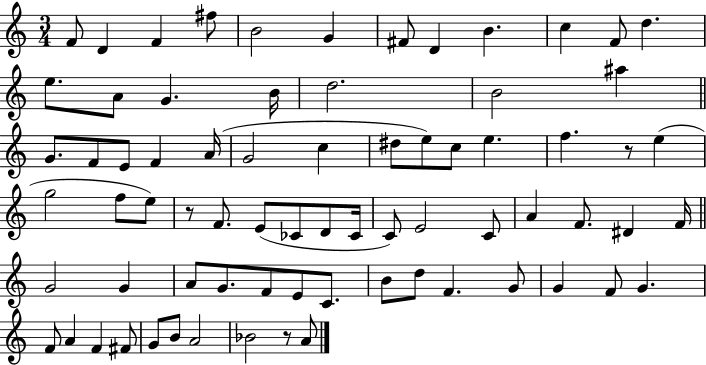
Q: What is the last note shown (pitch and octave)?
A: A4